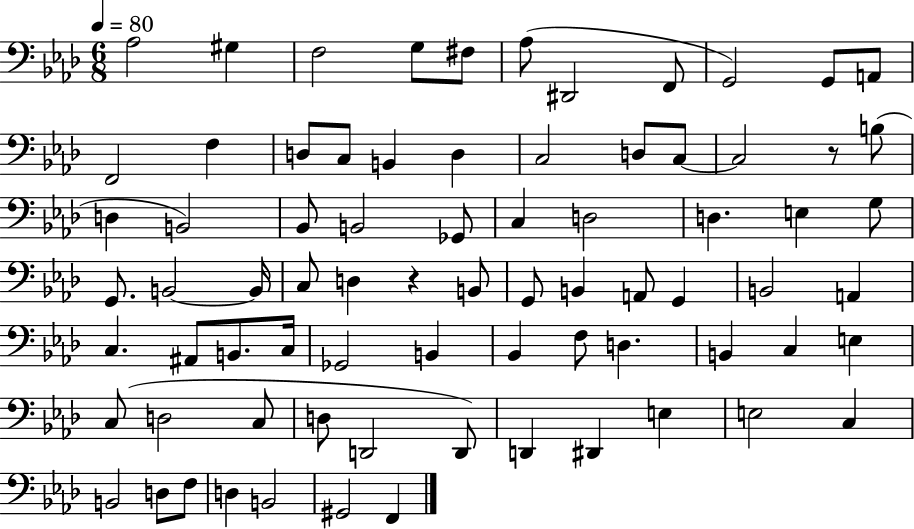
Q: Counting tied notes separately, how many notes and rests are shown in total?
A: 76